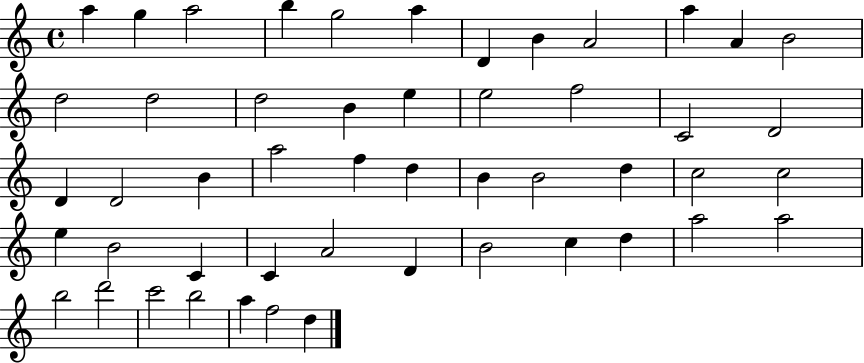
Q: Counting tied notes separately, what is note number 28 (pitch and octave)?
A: B4